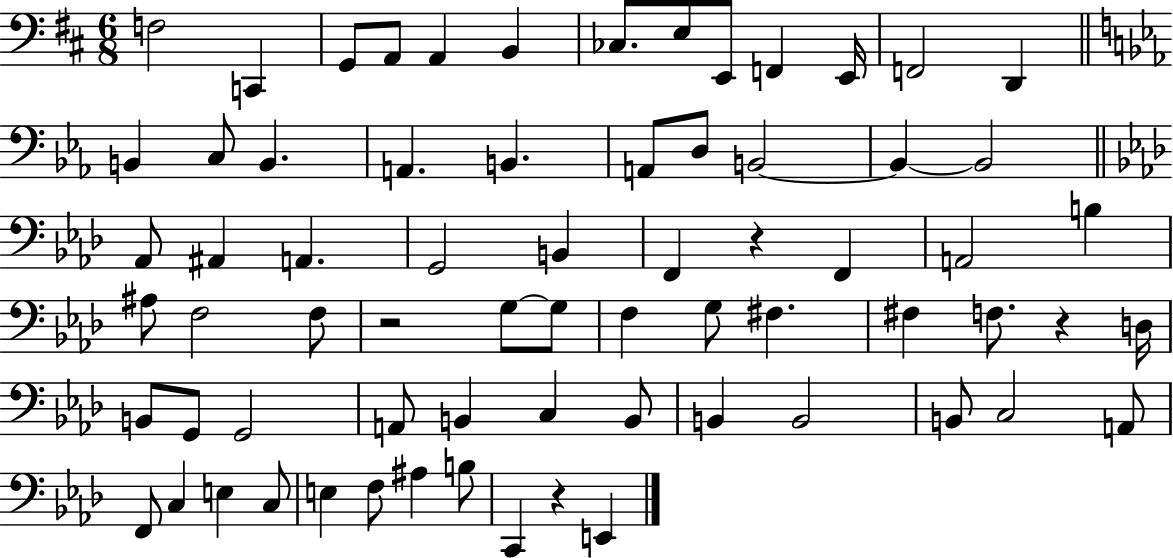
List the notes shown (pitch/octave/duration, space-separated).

F3/h C2/q G2/e A2/e A2/q B2/q Cb3/e. E3/e E2/e F2/q E2/s F2/h D2/q B2/q C3/e B2/q. A2/q. B2/q. A2/e D3/e B2/h B2/q B2/h Ab2/e A#2/q A2/q. G2/h B2/q F2/q R/q F2/q A2/h B3/q A#3/e F3/h F3/e R/h G3/e G3/e F3/q G3/e F#3/q. F#3/q F3/e. R/q D3/s B2/e G2/e G2/h A2/e B2/q C3/q B2/e B2/q B2/h B2/e C3/h A2/e F2/e C3/q E3/q C3/e E3/q F3/e A#3/q B3/e C2/q R/q E2/q